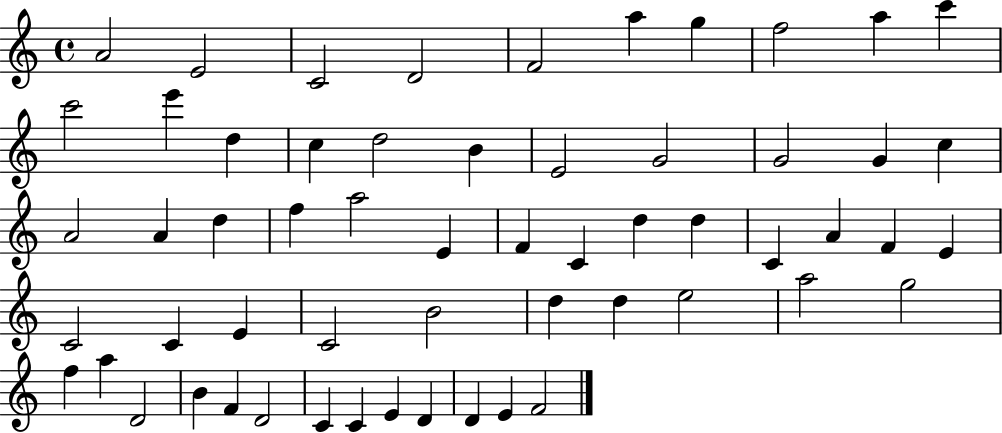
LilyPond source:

{
  \clef treble
  \time 4/4
  \defaultTimeSignature
  \key c \major
  a'2 e'2 | c'2 d'2 | f'2 a''4 g''4 | f''2 a''4 c'''4 | \break c'''2 e'''4 d''4 | c''4 d''2 b'4 | e'2 g'2 | g'2 g'4 c''4 | \break a'2 a'4 d''4 | f''4 a''2 e'4 | f'4 c'4 d''4 d''4 | c'4 a'4 f'4 e'4 | \break c'2 c'4 e'4 | c'2 b'2 | d''4 d''4 e''2 | a''2 g''2 | \break f''4 a''4 d'2 | b'4 f'4 d'2 | c'4 c'4 e'4 d'4 | d'4 e'4 f'2 | \break \bar "|."
}